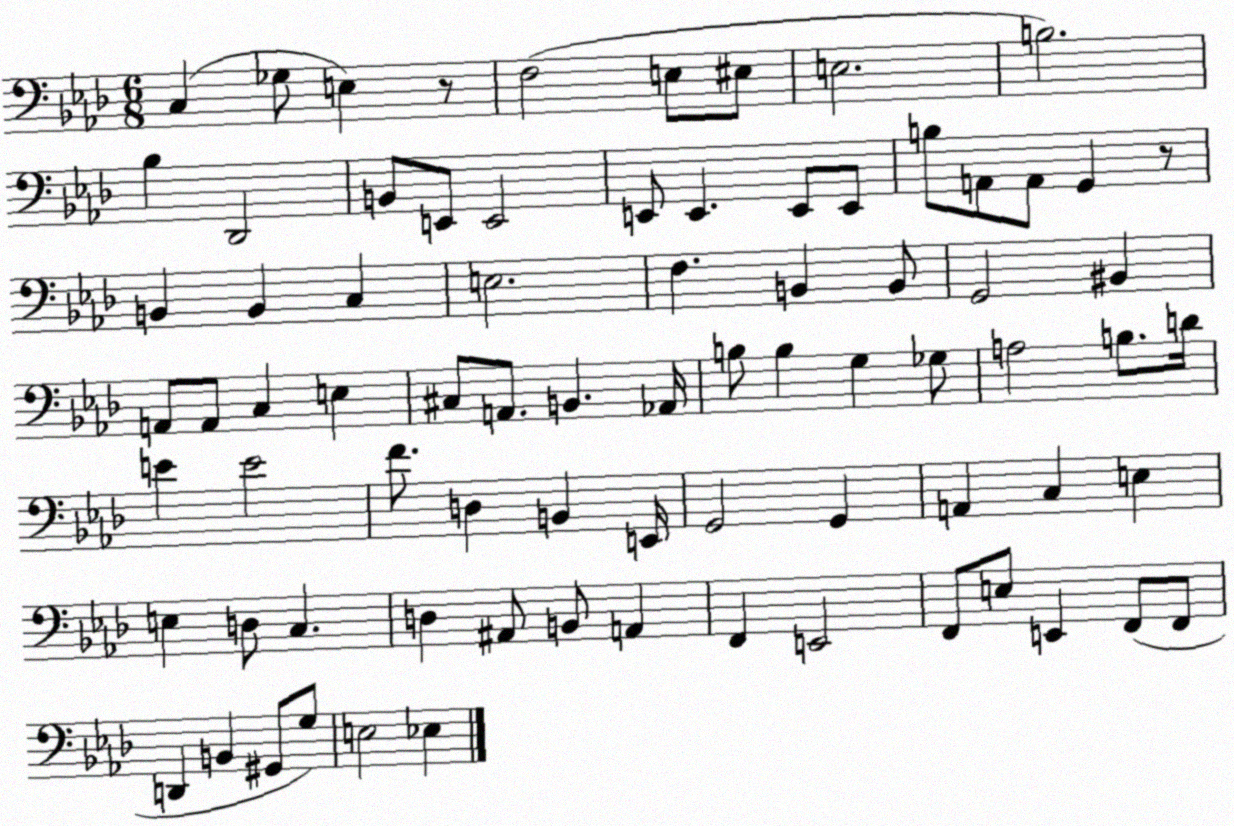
X:1
T:
M:6/8
L:1/8
K:Ab clef=bass
(C,2 _G, =E,2) z | (F,4 =E, ^E, | =E,6 | =B,6) |
B,2 D,,4 | =B,, =E,, =E,,4 | =E,, =E,,3 =E,, =E,, | =B, =A,, =A,, G,,2 z |
=B,,2 =B,,2 C,2 | =E,6 | F,3 =B,,2 =B,, | G,,4 ^B,,2 |
=A,, =A,, C,2 =E,2 | ^C, =A,,3/2 =B,,3 _A,,/2 | =B, =B,2 G,2 _G, | =A,4 =B,3/2 =D/2 |
=E2 =E4 | F3/2 =D,2 =B,,2 =E,,/2 | G,,4 G,,2 | =A,,2 C,2 =E,2 |
=E,2 =D, C,3 | =D,2 ^A,, =B,, =A,,2 | F,,2 =E,,4 | F,, =E, =E,,2 (F,, F,, |
=D,,2 =B,,2 ^G,, =G,) | =E,4 _E,2 |]